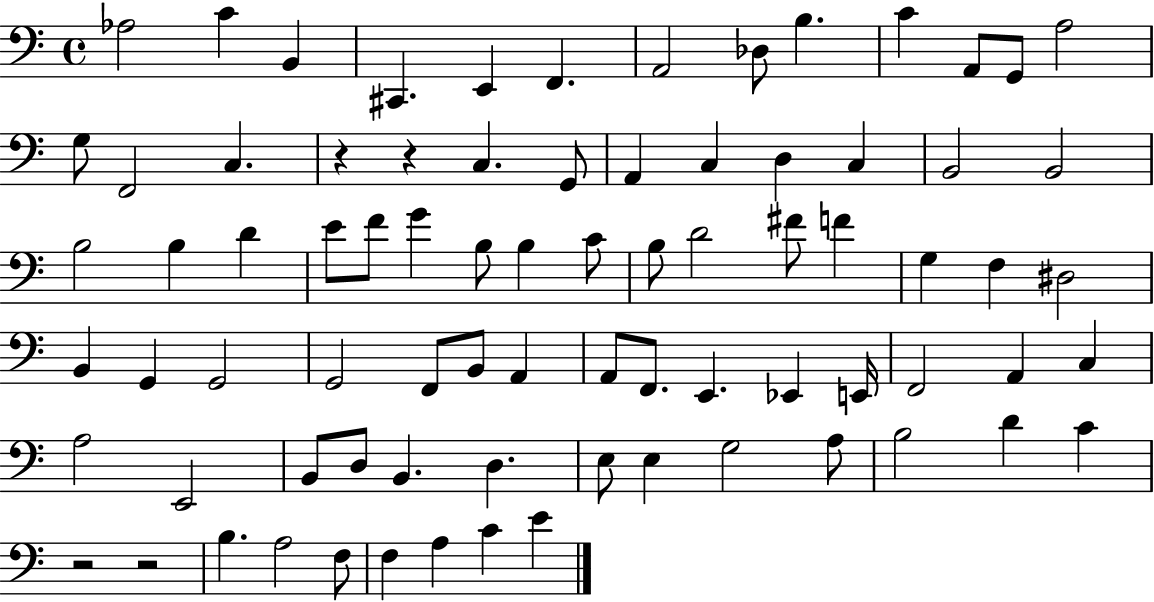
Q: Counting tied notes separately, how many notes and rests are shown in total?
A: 79